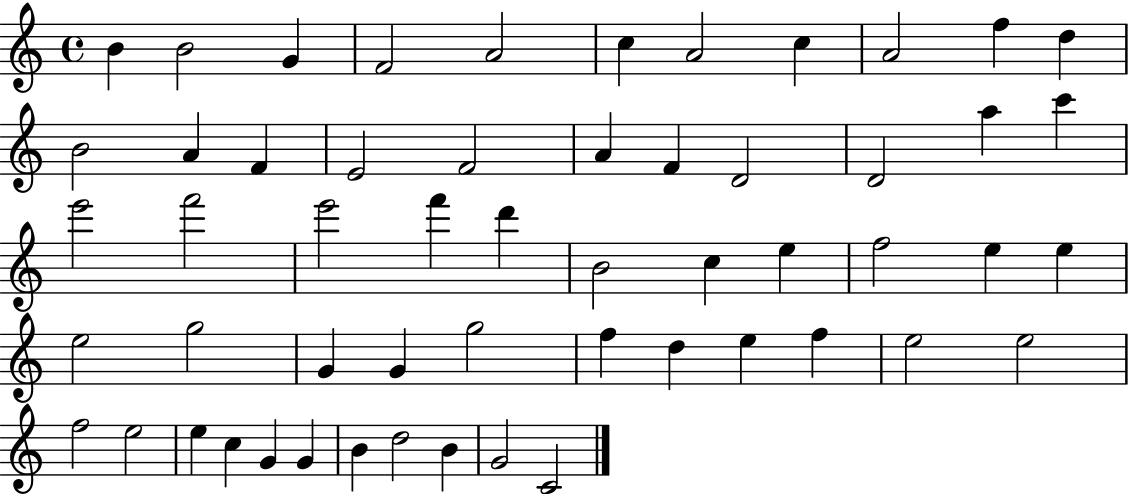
B4/q B4/h G4/q F4/h A4/h C5/q A4/h C5/q A4/h F5/q D5/q B4/h A4/q F4/q E4/h F4/h A4/q F4/q D4/h D4/h A5/q C6/q E6/h F6/h E6/h F6/q D6/q B4/h C5/q E5/q F5/h E5/q E5/q E5/h G5/h G4/q G4/q G5/h F5/q D5/q E5/q F5/q E5/h E5/h F5/h E5/h E5/q C5/q G4/q G4/q B4/q D5/h B4/q G4/h C4/h